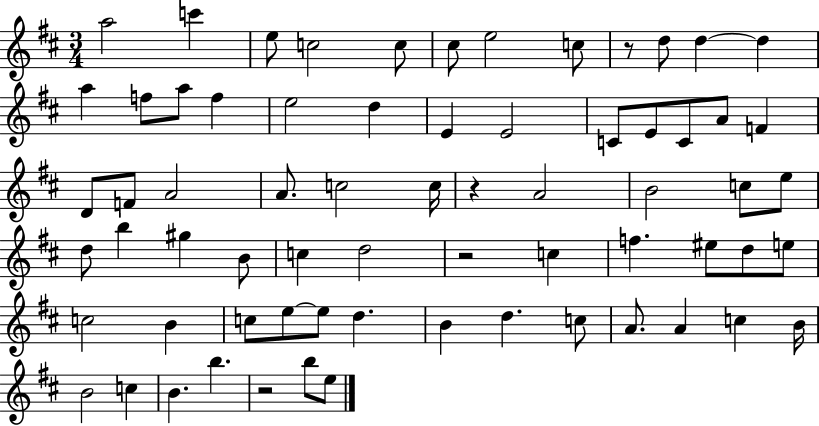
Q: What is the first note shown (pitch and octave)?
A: A5